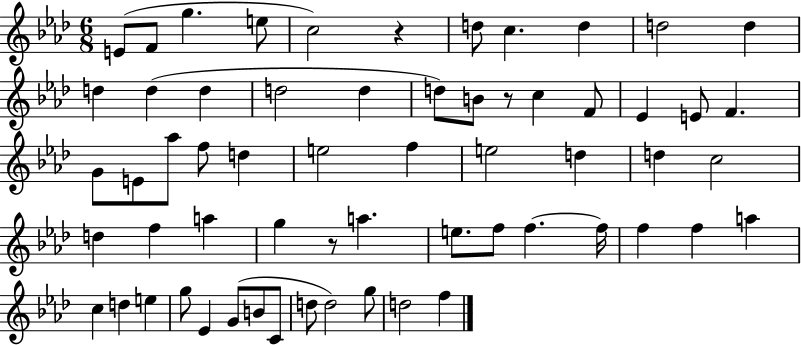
E4/e F4/e G5/q. E5/e C5/h R/q D5/e C5/q. D5/q D5/h D5/q D5/q D5/q D5/q D5/h D5/q D5/e B4/e R/e C5/q F4/e Eb4/q E4/e F4/q. G4/e E4/e Ab5/e F5/e D5/q E5/h F5/q E5/h D5/q D5/q C5/h D5/q F5/q A5/q G5/q R/e A5/q. E5/e. F5/e F5/q. F5/s F5/q F5/q A5/q C5/q D5/q E5/q G5/e Eb4/q G4/e B4/e C4/e D5/e D5/h G5/e D5/h F5/q